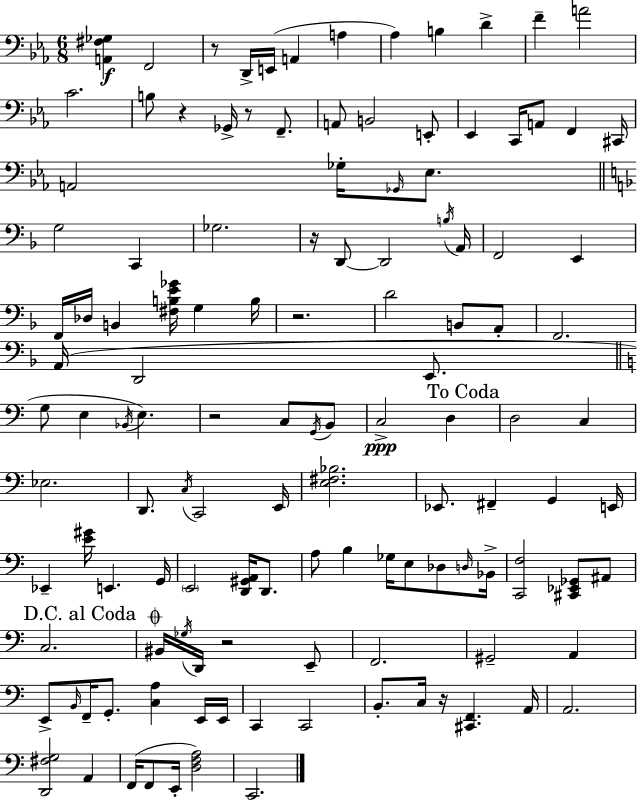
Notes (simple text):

[A2,F#3,Gb3]/q F2/h R/e D2/s E2/s A2/q A3/q Ab3/q B3/q D4/q F4/q A4/h C4/h. B3/e R/q Gb2/s R/e F2/e. A2/e B2/h E2/e Eb2/q C2/s A2/e F2/q C#2/s A2/h Gb3/s {Gb2/s} Eb3/e. G3/h C2/q Gb3/h. R/s D2/e D2/h {B3/s} A2/s F2/h E2/q F2/s Db3/s B2/q [F#3,B3,E4,Gb4]/s G3/q B3/s R/h. D4/h B2/e A2/e F2/h. A2/s D2/h E2/e. G3/e E3/q {Bb2/s} E3/q. R/h C3/e {G2/s} B2/e C3/h D3/q D3/h C3/q Eb3/h. D2/e. {C3/s} C2/h E2/s [E3,F#3,Bb3]/h. Eb2/e. F#2/q G2/q E2/s Eb2/q [E4,G#4]/s E2/q. G2/s E2/h [D2,G#2,A2]/s D2/e. A3/e B3/q Gb3/s E3/e Db3/e {D3/s} Bb2/s [C2,F3]/h [C#2,Eb2,Gb2]/e A#2/e C3/h. B#2/s {Gb3/s} D2/s R/h E2/e F2/h. G#2/h A2/q E2/e {B2/s} F2/s G2/e. [C3,A3]/q E2/s E2/s C2/q C2/h B2/e. C3/s R/s [C#2,F2]/q. A2/s A2/h. [D2,F#3,G3]/h A2/q F2/s F2/e E2/s [D3,F3,A3]/h C2/h.